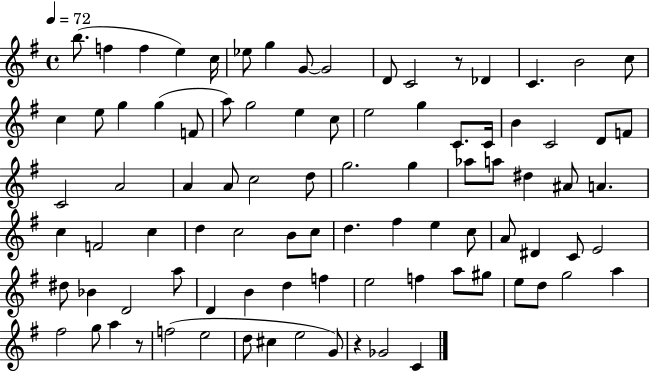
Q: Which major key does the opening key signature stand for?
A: G major